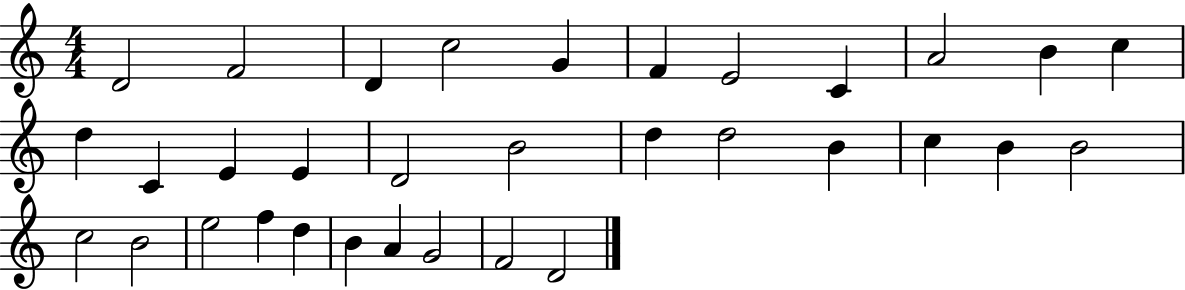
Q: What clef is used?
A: treble